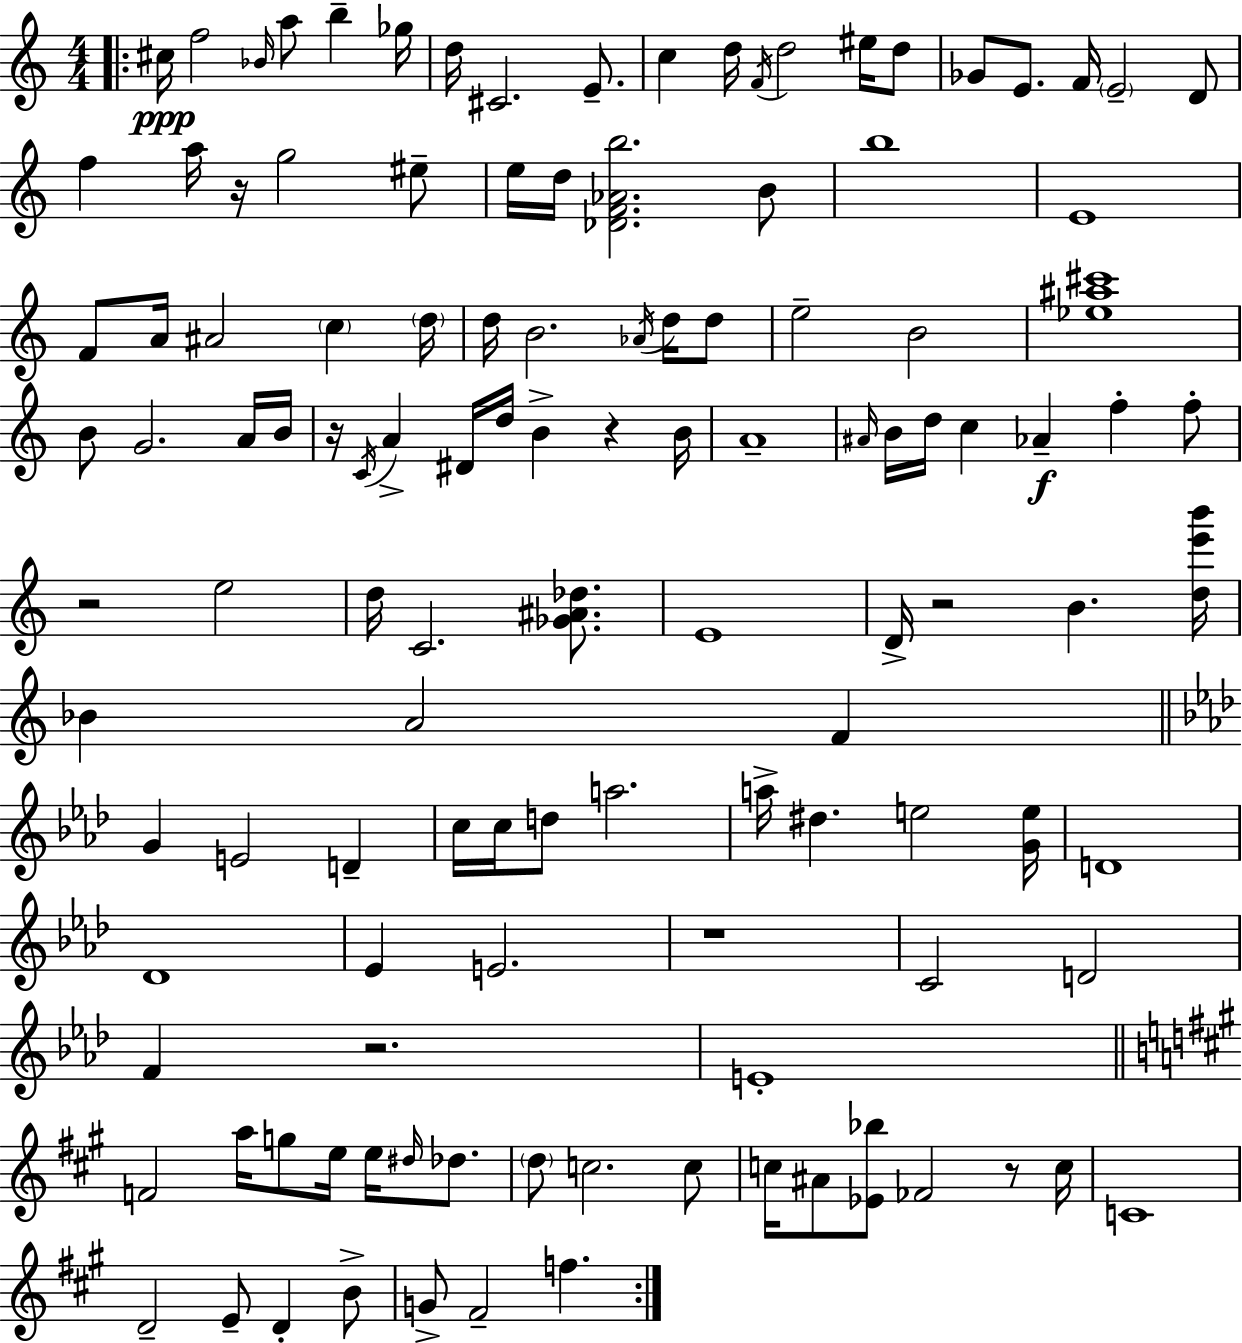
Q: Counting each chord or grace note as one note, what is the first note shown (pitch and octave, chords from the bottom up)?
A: C#5